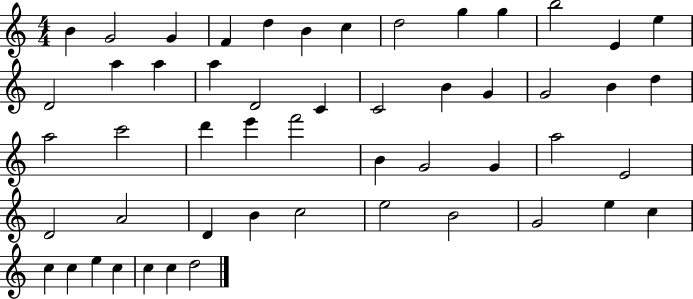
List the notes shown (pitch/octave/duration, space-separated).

B4/q G4/h G4/q F4/q D5/q B4/q C5/q D5/h G5/q G5/q B5/h E4/q E5/q D4/h A5/q A5/q A5/q D4/h C4/q C4/h B4/q G4/q G4/h B4/q D5/q A5/h C6/h D6/q E6/q F6/h B4/q G4/h G4/q A5/h E4/h D4/h A4/h D4/q B4/q C5/h E5/h B4/h G4/h E5/q C5/q C5/q C5/q E5/q C5/q C5/q C5/q D5/h